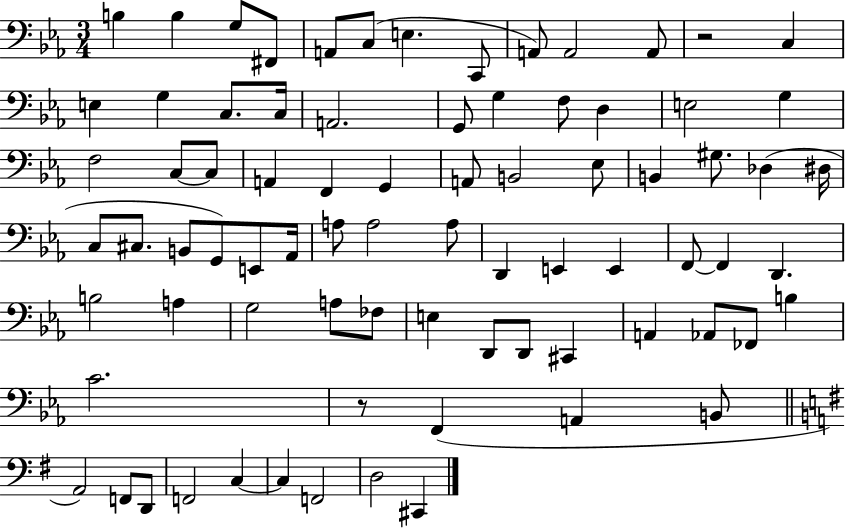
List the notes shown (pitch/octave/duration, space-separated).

B3/q B3/q G3/e F#2/e A2/e C3/e E3/q. C2/e A2/e A2/h A2/e R/h C3/q E3/q G3/q C3/e. C3/s A2/h. G2/e G3/q F3/e D3/q E3/h G3/q F3/h C3/e C3/e A2/q F2/q G2/q A2/e B2/h Eb3/e B2/q G#3/e. Db3/q D#3/s C3/e C#3/e. B2/e G2/e E2/e Ab2/s A3/e A3/h A3/e D2/q E2/q E2/q F2/e F2/q D2/q. B3/h A3/q G3/h A3/e Fb3/e E3/q D2/e D2/e C#2/q A2/q Ab2/e Fb2/e B3/q C4/h. R/e F2/q A2/q B2/e A2/h F2/e D2/e F2/h C3/q C3/q F2/h D3/h C#2/q